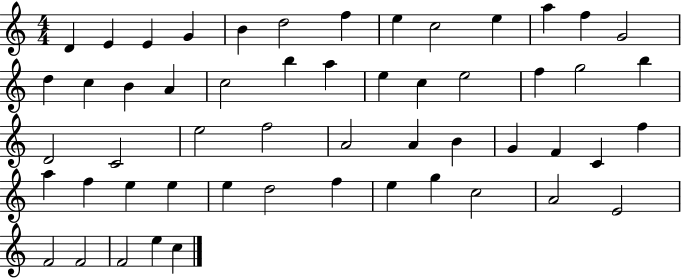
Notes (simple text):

D4/q E4/q E4/q G4/q B4/q D5/h F5/q E5/q C5/h E5/q A5/q F5/q G4/h D5/q C5/q B4/q A4/q C5/h B5/q A5/q E5/q C5/q E5/h F5/q G5/h B5/q D4/h C4/h E5/h F5/h A4/h A4/q B4/q G4/q F4/q C4/q F5/q A5/q F5/q E5/q E5/q E5/q D5/h F5/q E5/q G5/q C5/h A4/h E4/h F4/h F4/h F4/h E5/q C5/q